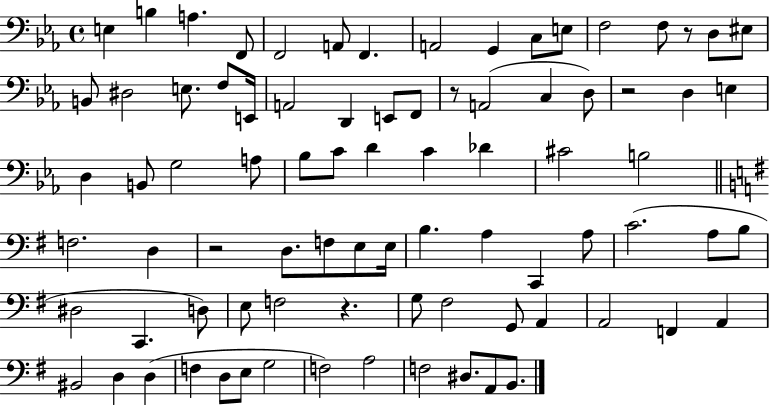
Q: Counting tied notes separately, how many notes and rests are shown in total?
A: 83